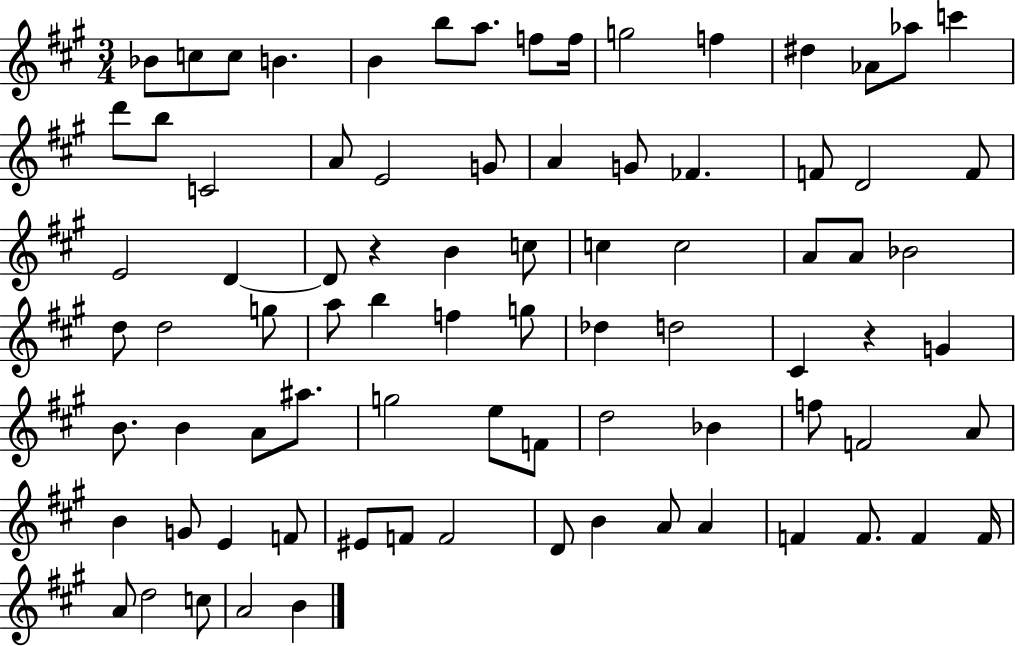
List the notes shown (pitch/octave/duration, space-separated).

Bb4/e C5/e C5/e B4/q. B4/q B5/e A5/e. F5/e F5/s G5/h F5/q D#5/q Ab4/e Ab5/e C6/q D6/e B5/e C4/h A4/e E4/h G4/e A4/q G4/e Fb4/q. F4/e D4/h F4/e E4/h D4/q D4/e R/q B4/q C5/e C5/q C5/h A4/e A4/e Bb4/h D5/e D5/h G5/e A5/e B5/q F5/q G5/e Db5/q D5/h C#4/q R/q G4/q B4/e. B4/q A4/e A#5/e. G5/h E5/e F4/e D5/h Bb4/q F5/e F4/h A4/e B4/q G4/e E4/q F4/e E#4/e F4/e F4/h D4/e B4/q A4/e A4/q F4/q F4/e. F4/q F4/s A4/e D5/h C5/e A4/h B4/q